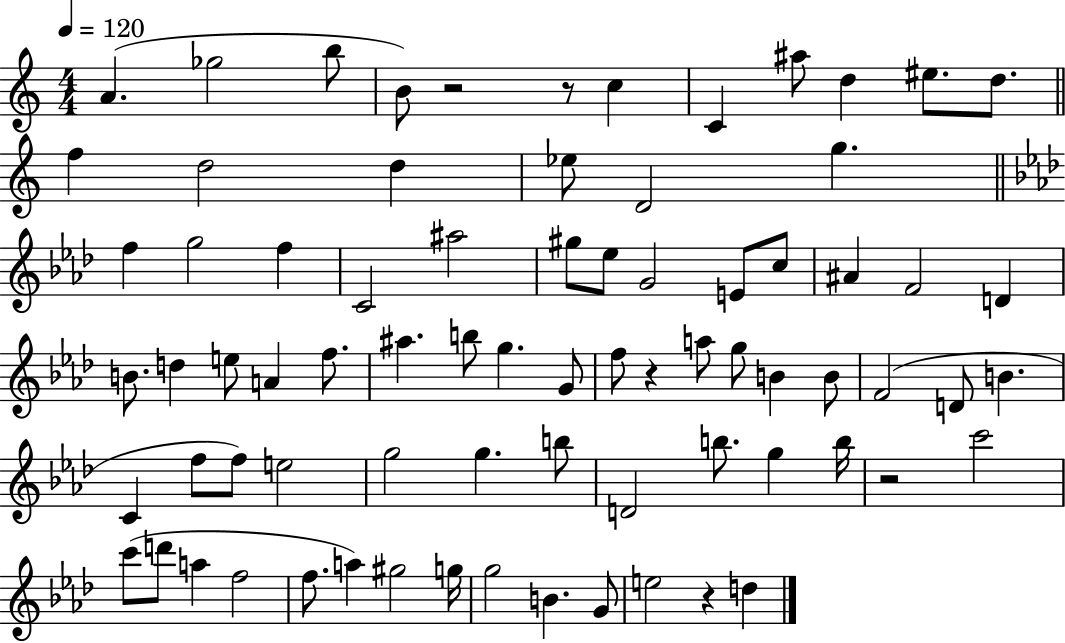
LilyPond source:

{
  \clef treble
  \numericTimeSignature
  \time 4/4
  \key c \major
  \tempo 4 = 120
  a'4.( ges''2 b''8 | b'8) r2 r8 c''4 | c'4 ais''8 d''4 eis''8. d''8. | \bar "||" \break \key a \minor f''4 d''2 d''4 | ees''8 d'2 g''4. | \bar "||" \break \key f \minor f''4 g''2 f''4 | c'2 ais''2 | gis''8 ees''8 g'2 e'8 c''8 | ais'4 f'2 d'4 | \break b'8. d''4 e''8 a'4 f''8. | ais''4. b''8 g''4. g'8 | f''8 r4 a''8 g''8 b'4 b'8 | f'2( d'8 b'4. | \break c'4 f''8 f''8) e''2 | g''2 g''4. b''8 | d'2 b''8. g''4 b''16 | r2 c'''2 | \break c'''8( d'''8 a''4 f''2 | f''8. a''4) gis''2 g''16 | g''2 b'4. g'8 | e''2 r4 d''4 | \break \bar "|."
}